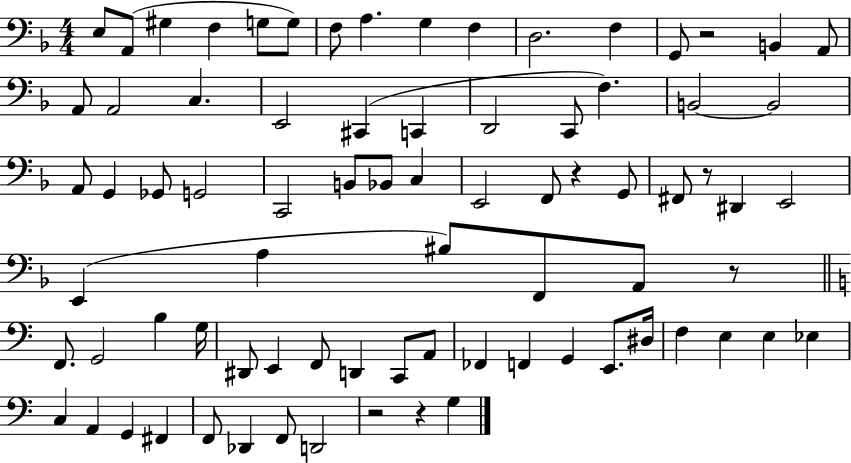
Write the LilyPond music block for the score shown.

{
  \clef bass
  \numericTimeSignature
  \time 4/4
  \key f \major
  e8 a,8( gis4 f4 g8 g8) | f8 a4. g4 f4 | d2. f4 | g,8 r2 b,4 a,8 | \break a,8 a,2 c4. | e,2 cis,4( c,4 | d,2 c,8 f4.) | b,2~ b,2 | \break a,8 g,4 ges,8 g,2 | c,2 b,8 bes,8 c4 | e,2 f,8 r4 g,8 | fis,8 r8 dis,4 e,2 | \break e,4( a4 bis8) f,8 a,8 r8 | \bar "||" \break \key c \major f,8. g,2 b4 g16 | dis,8 e,4 f,8 d,4 c,8 a,8 | fes,4 f,4 g,4 e,8. dis16 | f4 e4 e4 ees4 | \break c4 a,4 g,4 fis,4 | f,8 des,4 f,8 d,2 | r2 r4 g4 | \bar "|."
}